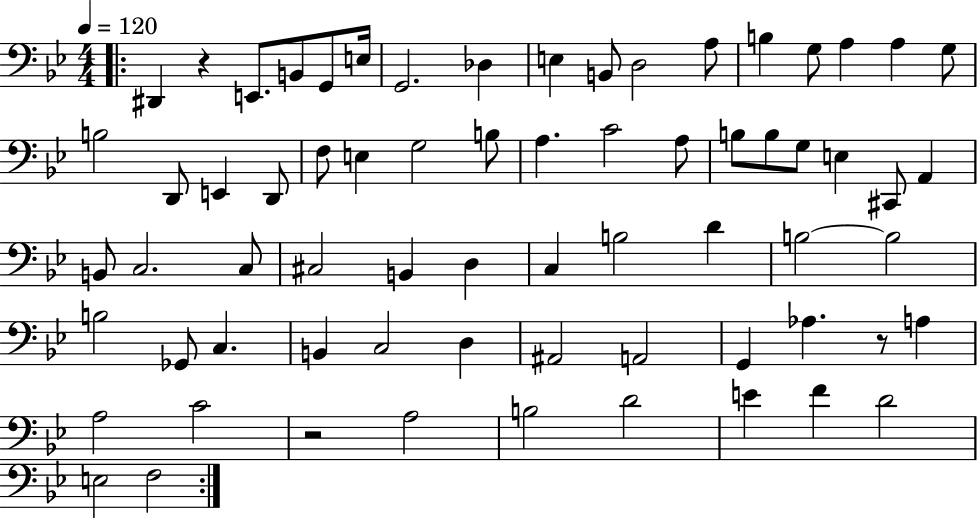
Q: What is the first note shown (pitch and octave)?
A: D#2